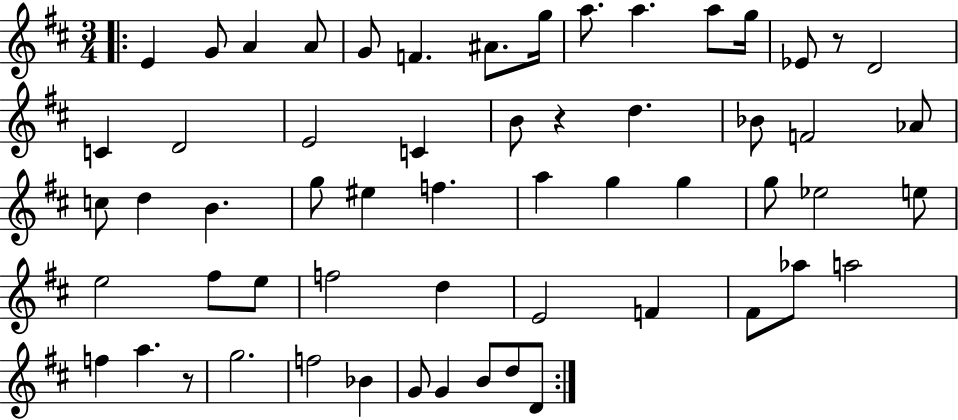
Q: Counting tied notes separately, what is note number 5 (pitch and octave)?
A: G4